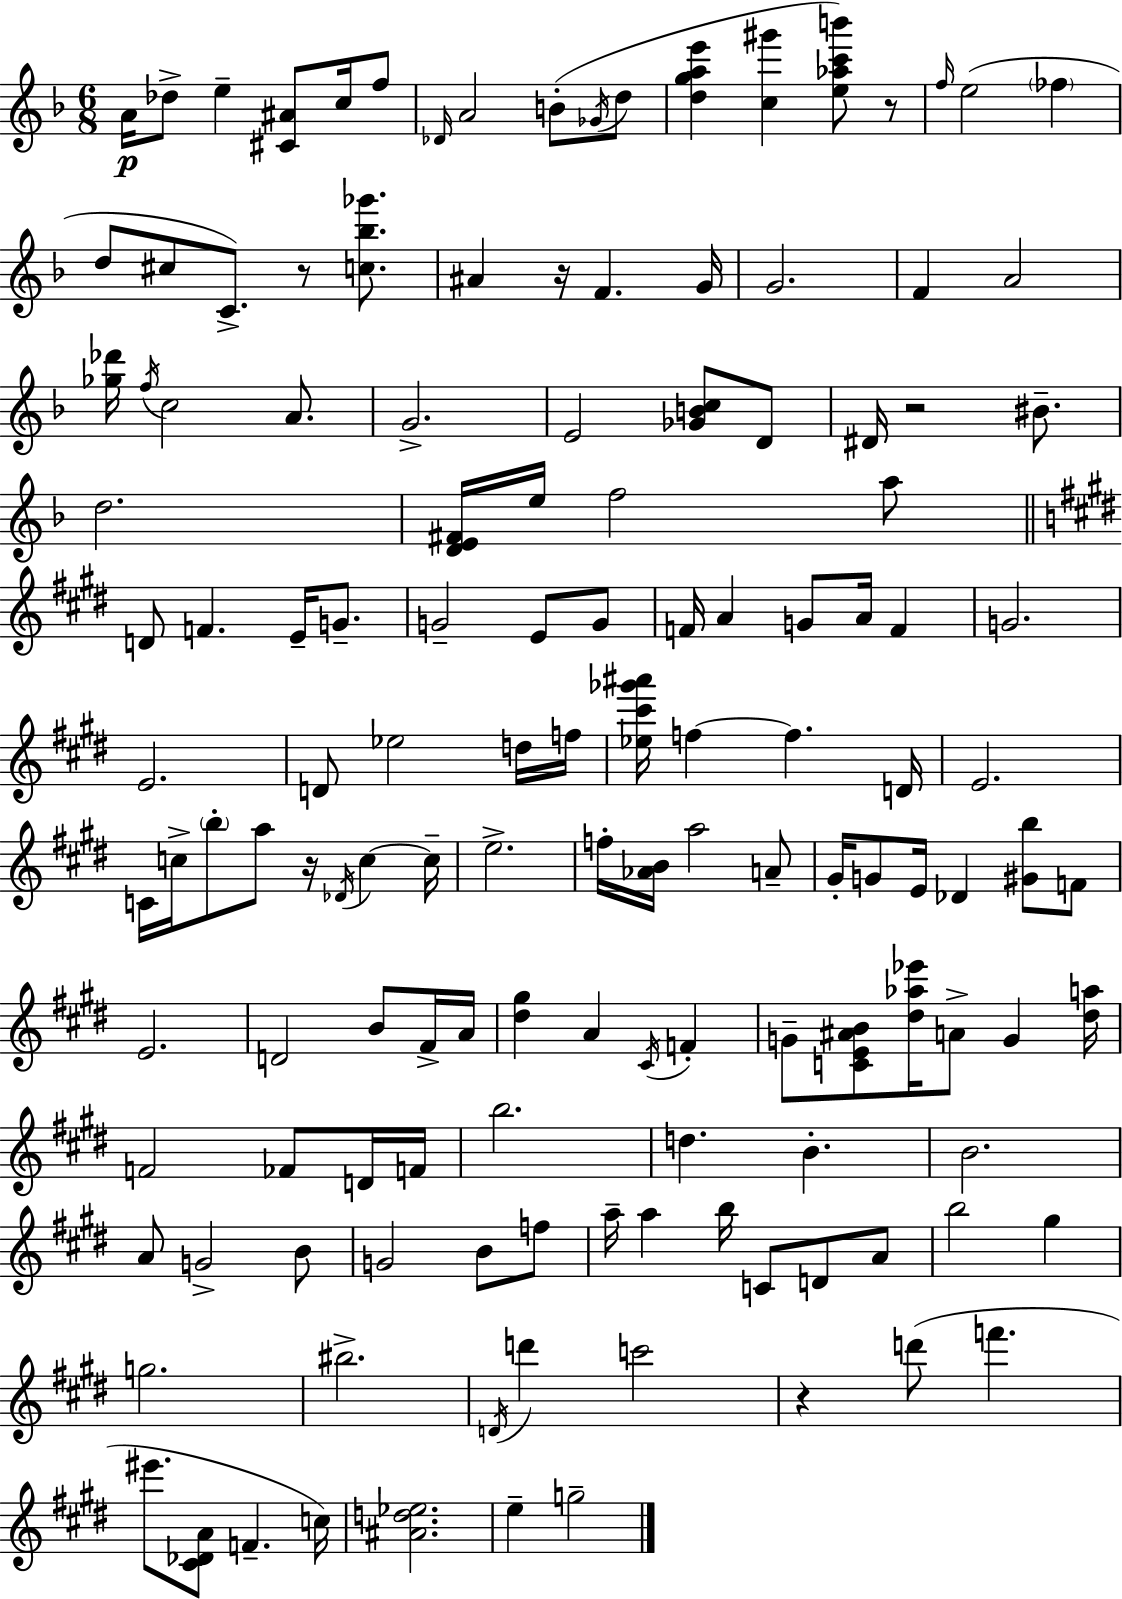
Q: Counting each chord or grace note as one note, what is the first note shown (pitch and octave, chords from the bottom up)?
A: A4